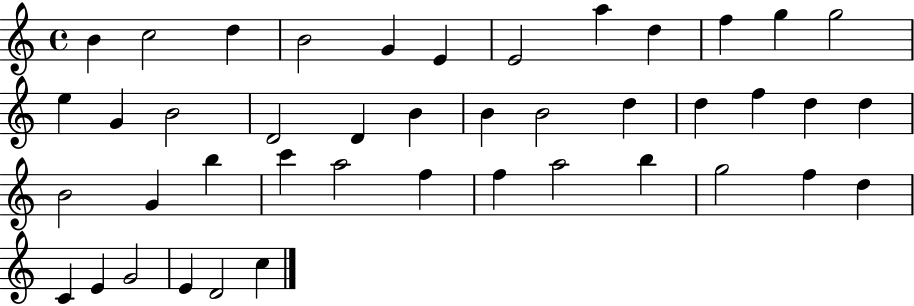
X:1
T:
M:C
L:1/8
K:C
B2 c4 d2 | B4 G2 E2 | E4 a2 d2 | f2 g2 g4 |
e2 G2 B4 | D4 D2 B2 | B2 B4 d2 | d2 f2 d2 d2 |
B4 G2 b2 | c'2 a4 f2 | f2 a4 b2 | g4 f2 d2 |
C2 E2 G4 | E2 D4 c2 |]